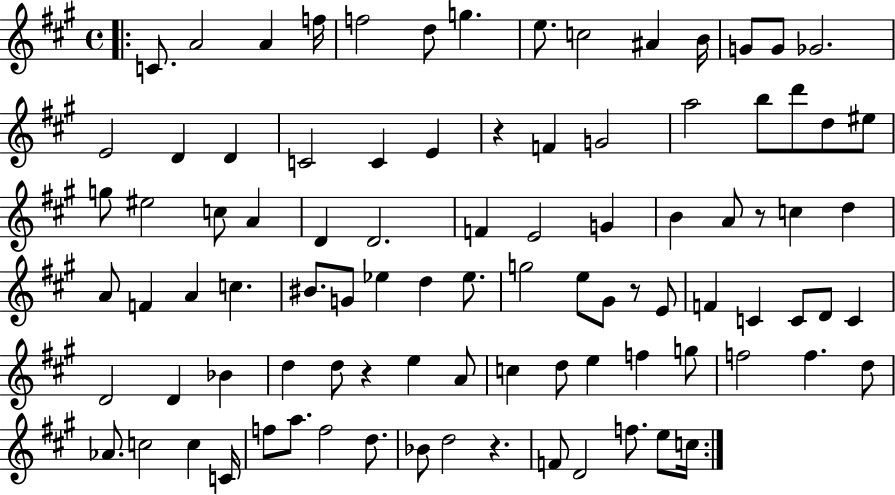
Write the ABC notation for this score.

X:1
T:
M:C
L:1/8
K:A
|: =C3/2 A4 A2 =f/2 | =f4 d =g3 | e3/2 =c4 ^A2 B/2 | =G =G _G6 |
E4 D2 D2 | =C4 =C2 E2 | z2 =F2 =G4 | a4 b d' d ^e |
=g ^e4 =c A2 | D2 D6 | =F2 E4 =G2 | B2 A z =c2 d2 |
A =F2 A2 =c3 | ^B3/2 =G _e2 d2 _e3/2 | =g4 e ^G z E | =F2 =C2 =C D =C2 |
D4 D2 _B2 | d2 d z2 e2 A | =c2 d e2 =f2 =g | =f4 =f3 d |
_A3/2 =c4 =c2 =C/2 | =f a3/2 =f4 d3/2 | _B d4 z3 | =F D4 =f3/2 e =c/2 :|